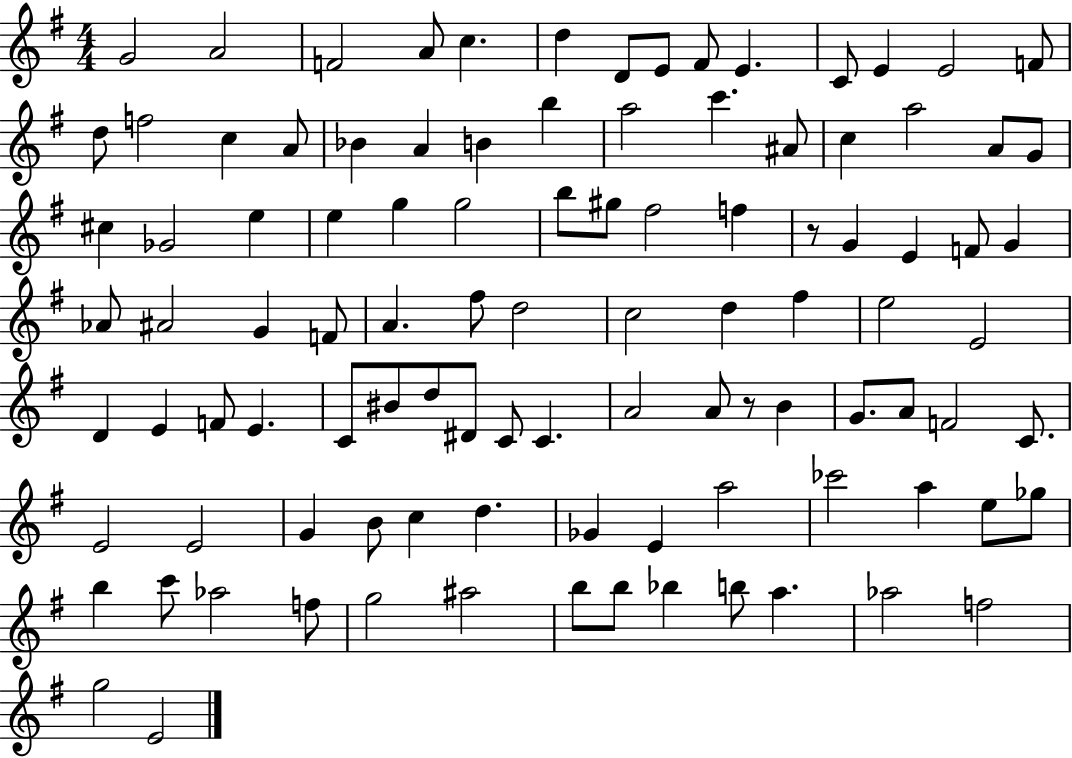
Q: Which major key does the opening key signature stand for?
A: G major